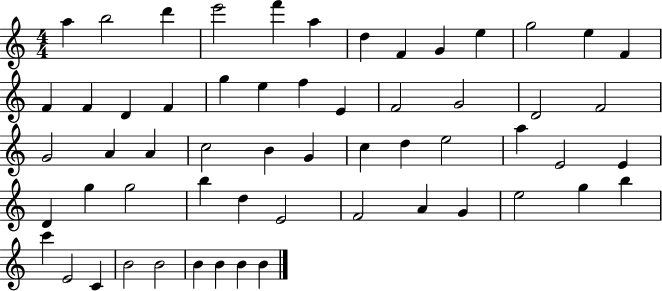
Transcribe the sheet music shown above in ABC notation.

X:1
T:
M:4/4
L:1/8
K:C
a2 b4 d'2 | e'4 f'2 a2 | d2 F2 G2 e2 | g4 e2 F2 |
F2 F2 D2 F2 | g2 e2 f2 E2 | F4 G4 | D4 F4 |
G4 A2 A2 | c4 B2 G2 | c2 d2 e4 | a2 E4 E2 |
D2 g2 g4 | b2 d2 E4 | F4 A2 G2 | e4 g2 b2 |
c'2 E4 C2 | B4 B4 | B2 B2 B2 B2 |]